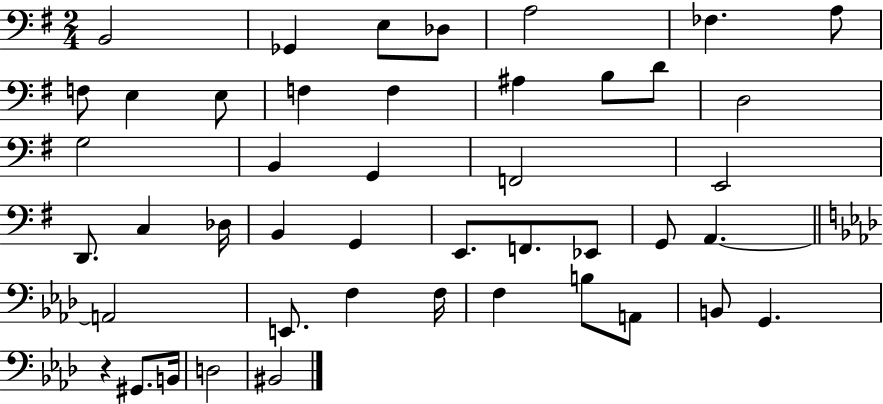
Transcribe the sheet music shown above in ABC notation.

X:1
T:
M:2/4
L:1/8
K:G clef=bass
B,,4 | _G,,2 E, _D, | A,4 | _F,3 A, |
=F, E,2 E, | =F,2 =F,2 | ^A,2 B, D | D,4 |
G,4 | B,,2 G,,2 | =F,,4 | E,,4 |
D,,3/2 C,2 _D,/2 | B,,2 G,,2 | E,,3/2 =F,,3/2 _E,, | G,, A,,3- ||
K:Ab clef=bass
=A,,4 | =E,,3/2 F,2 F,/2 | F,2 =B, =A,, | =B,, G,,3 |
z2 ^G,,3/2 =B,,/2 | =D,4 | ^B,,4 |]